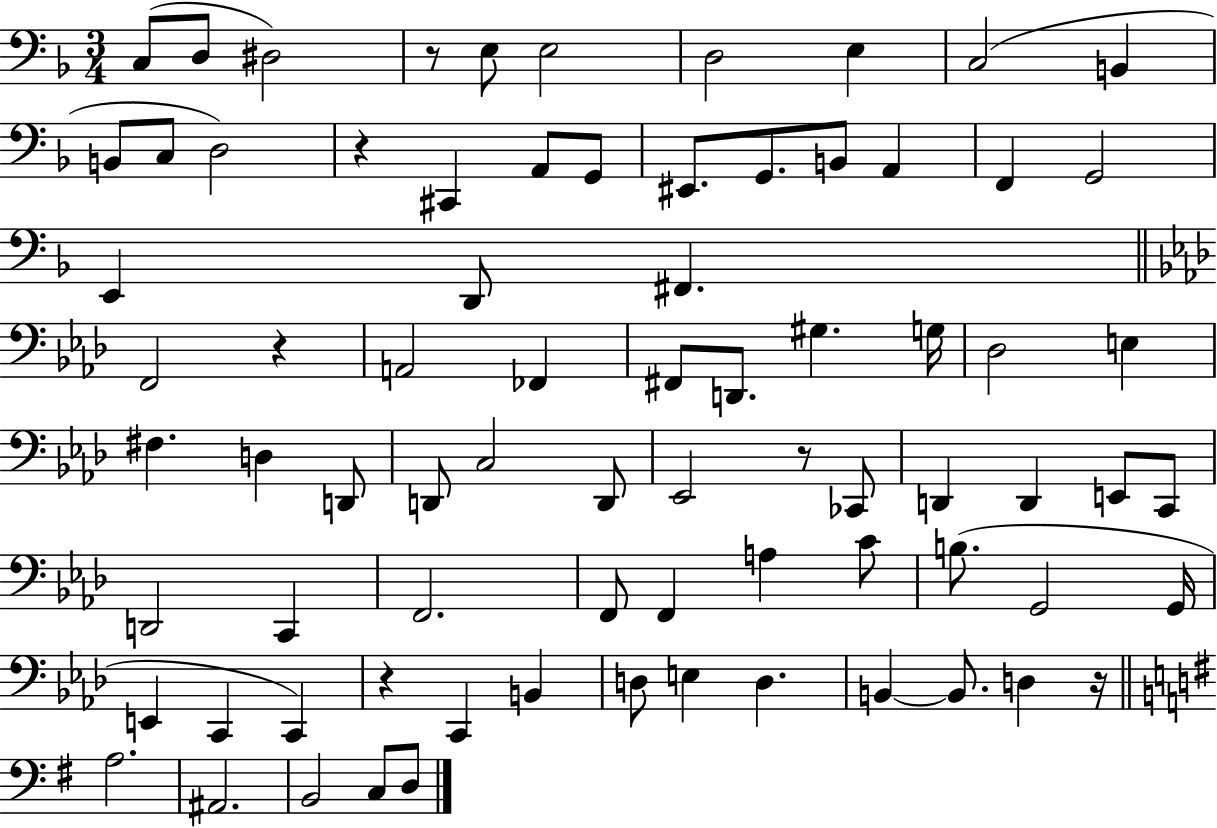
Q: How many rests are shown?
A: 6